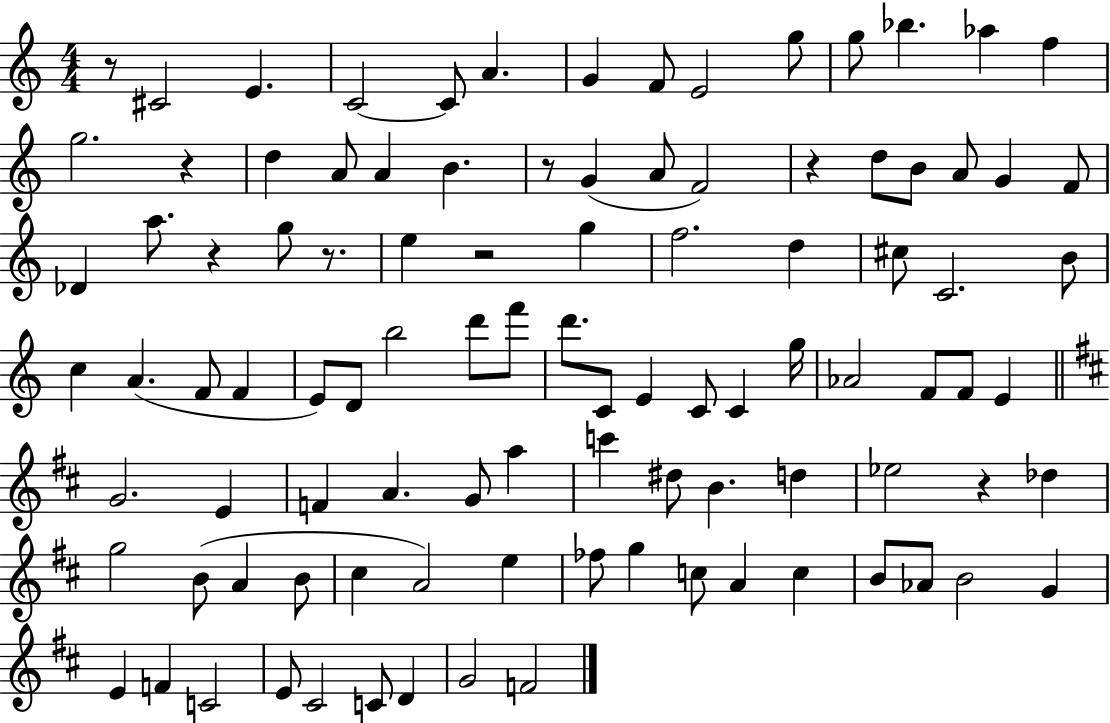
X:1
T:
M:4/4
L:1/8
K:C
z ^C4 E3 | C4- C A3 | G2 F E4 g | g _b3 _a2 f2 |
g6 z2 | d2 A A2 B3 | z (G2 A F4) | z2 d B A G2 F |
_D2 a3/2 z2 g z3/2 | e2 z4 g2 | f6 d2 | ^c =C6 B |
c2 (A3 F F2 | E) D b4 d' f' | d'3/2 C E2 C C2 g/2 | _A4 F F E2 ||
K:D
G6 E2 | =F2 A3 G a2 | =c'2 ^d B3 =d2 | _e4 z2 _d2 |
g4 (B A2 B | c2 A4) e2 | _f g2 =c A2 =c2 | B _A B4 G2 |
E2 =F2 =C4 | E C4 =C D2 | G4 =F4 |]